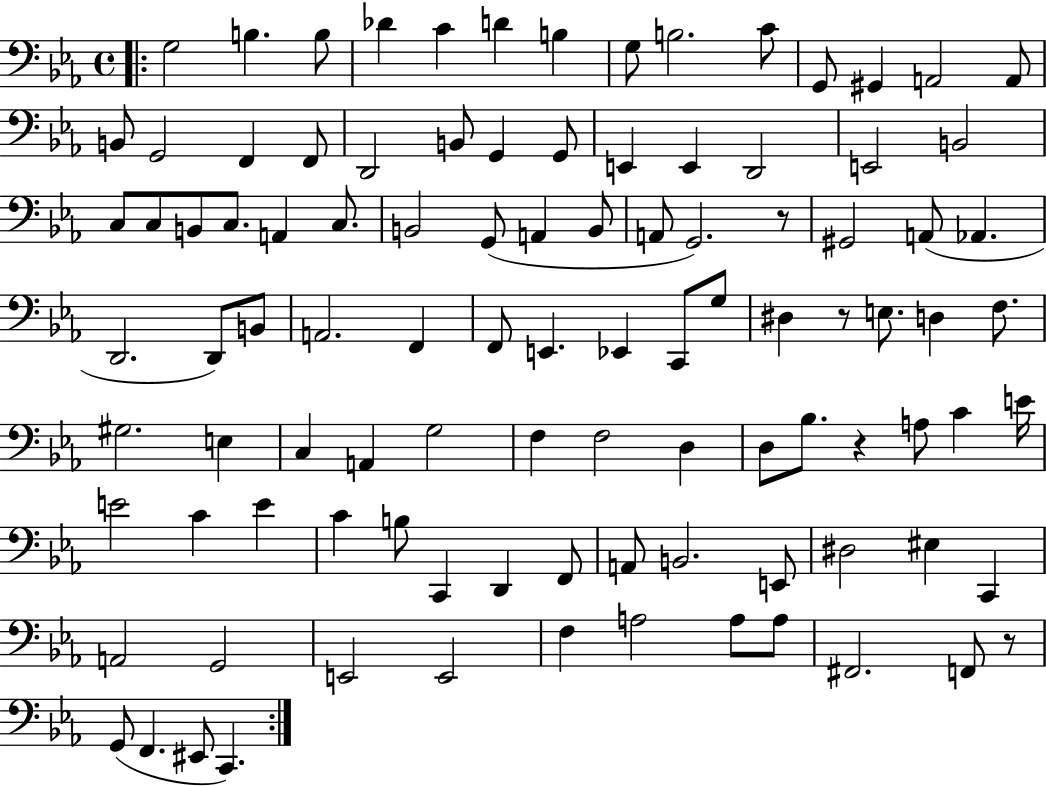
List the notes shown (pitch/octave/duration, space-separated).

G3/h B3/q. B3/e Db4/q C4/q D4/q B3/q G3/e B3/h. C4/e G2/e G#2/q A2/h A2/e B2/e G2/h F2/q F2/e D2/h B2/e G2/q G2/e E2/q E2/q D2/h E2/h B2/h C3/e C3/e B2/e C3/e. A2/q C3/e. B2/h G2/e A2/q B2/e A2/e G2/h. R/e G#2/h A2/e Ab2/q. D2/h. D2/e B2/e A2/h. F2/q F2/e E2/q. Eb2/q C2/e G3/e D#3/q R/e E3/e. D3/q F3/e. G#3/h. E3/q C3/q A2/q G3/h F3/q F3/h D3/q D3/e Bb3/e. R/q A3/e C4/q E4/s E4/h C4/q E4/q C4/q B3/e C2/q D2/q F2/e A2/e B2/h. E2/e D#3/h E#3/q C2/q A2/h G2/h E2/h E2/h F3/q A3/h A3/e A3/e F#2/h. F2/e R/e G2/e F2/q. E#2/e C2/q.